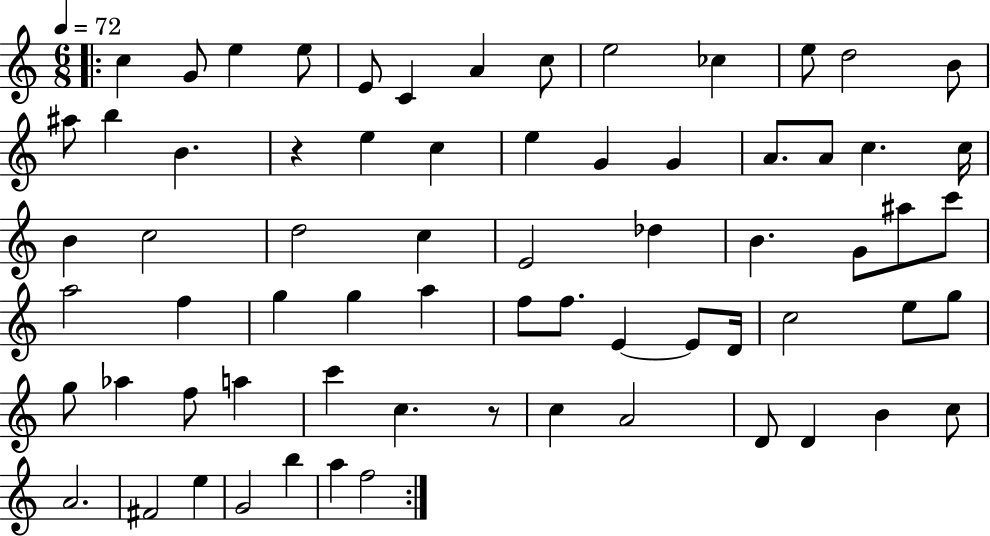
X:1
T:
M:6/8
L:1/8
Q:1/4=72
K:C
|: c2 G e2 e | E C2 A2 c | e4 _c2 | e d4 B |
^a b2 B3 | z2 e2 c2 | e2 G2 G2 | A3/2 A c3 c/2 |
B2 c4 | d4 c2 | E4 _d2 | B3 G ^a c' |
a4 f2 | g2 g2 a2 | f f3/2 E2- E D/2 | c4 e g |
g _a2 f =a2 | c'2 c3 z | c2 A4 | D D2 B2 c |
A6 | ^F4 e2 | G4 b2 | a2 f4 :|